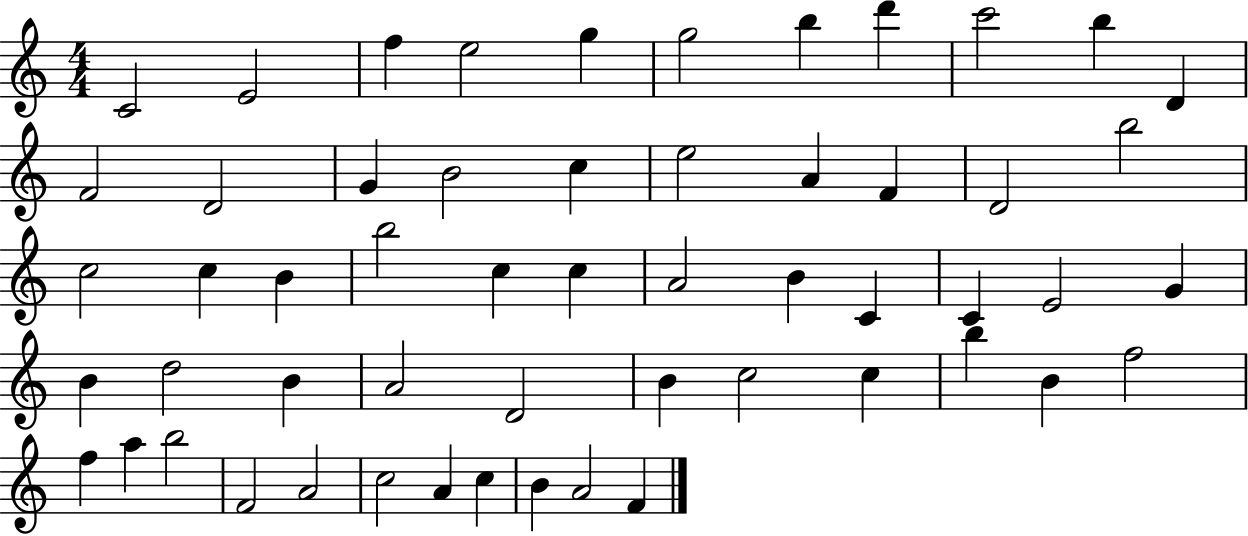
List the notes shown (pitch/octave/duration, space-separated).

C4/h E4/h F5/q E5/h G5/q G5/h B5/q D6/q C6/h B5/q D4/q F4/h D4/h G4/q B4/h C5/q E5/h A4/q F4/q D4/h B5/h C5/h C5/q B4/q B5/h C5/q C5/q A4/h B4/q C4/q C4/q E4/h G4/q B4/q D5/h B4/q A4/h D4/h B4/q C5/h C5/q B5/q B4/q F5/h F5/q A5/q B5/h F4/h A4/h C5/h A4/q C5/q B4/q A4/h F4/q